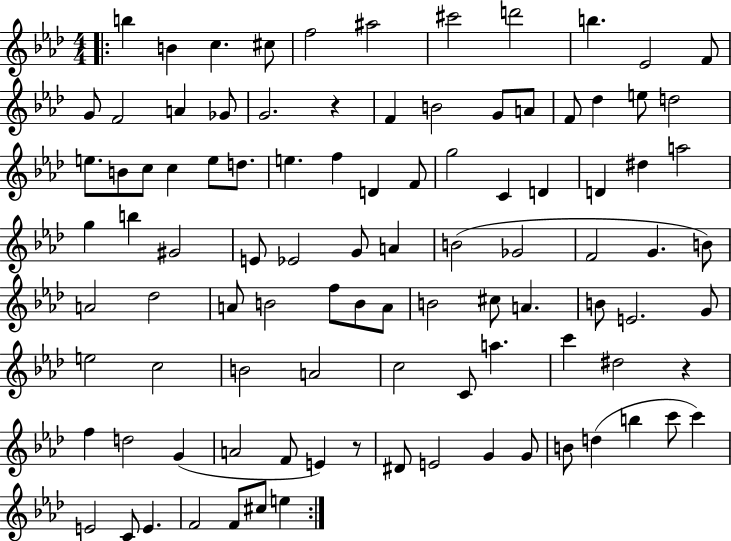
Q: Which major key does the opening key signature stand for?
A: Ab major